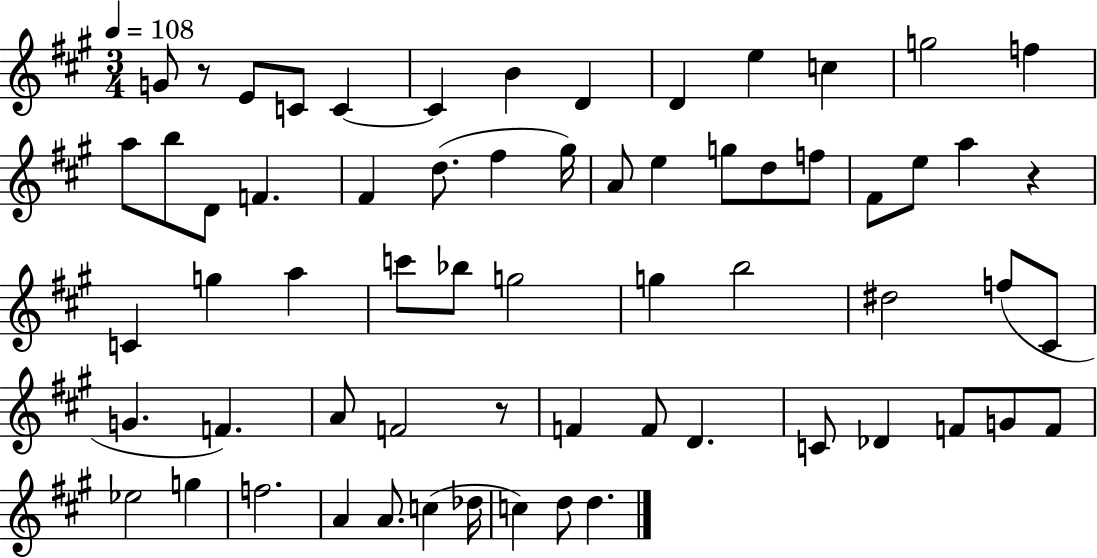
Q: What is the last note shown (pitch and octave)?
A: D5